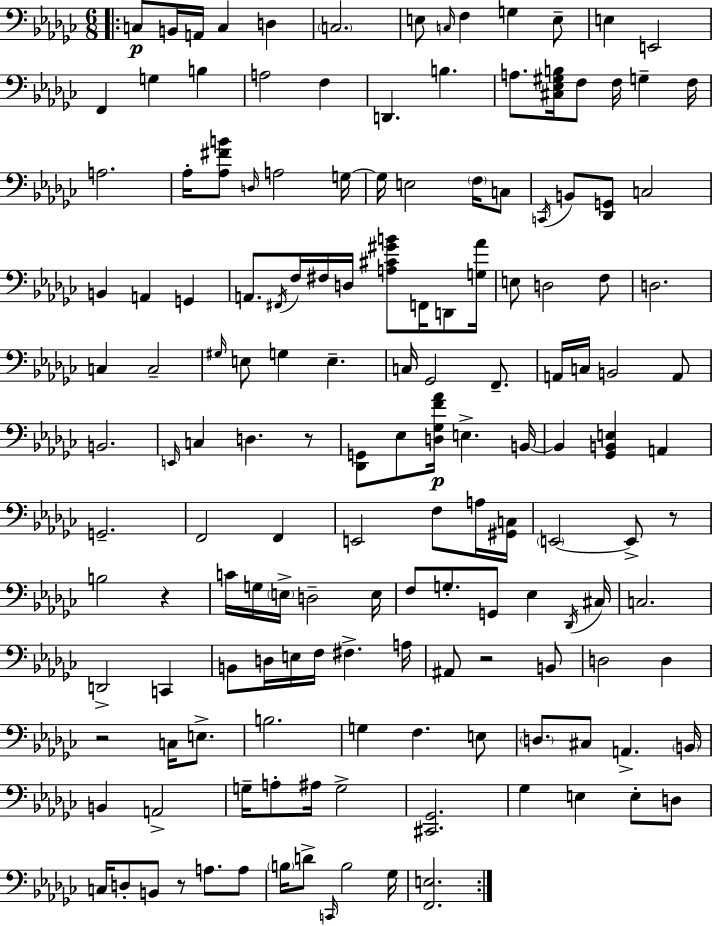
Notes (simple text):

C3/e B2/s A2/s C3/q D3/q C3/h. E3/e {C3/s} F3/q G3/q E3/e E3/q E2/h F2/q G3/q B3/q A3/h F3/q D2/q. B3/q. A3/e. [C#3,Eb3,G#3,B3]/s F3/e F3/s G3/q F3/s A3/h. Ab3/s [Ab3,F#4,B4]/e {D3/s} A3/h G3/s G3/s E3/h F3/s C3/e {C2/s} B2/e [Db2,G2]/e C3/h B2/q A2/q G2/q A2/e. {F#2/s} F3/s F#3/s D3/s [A3,C#4,G#4,B4]/e F2/s D2/e [G3,Ab4]/s E3/e D3/h F3/e D3/h. C3/q C3/h {G#3/s} E3/e G3/q E3/q. C3/s Gb2/h F2/e. A2/s C3/s B2/h A2/e B2/h. {E2/s} C3/q D3/q. R/e [Db2,G2]/e Eb3/e [D3,Gb3,F4,Ab4]/s E3/q. B2/s B2/q [Gb2,B2,E3]/q A2/q G2/h. F2/h F2/q E2/h F3/e A3/s [G#2,C3]/s E2/h E2/e R/e B3/h R/q C4/s G3/s E3/s D3/h E3/s F3/e G3/e. G2/e Eb3/q {Db2/s} C#3/s C3/h. D2/h C2/q B2/e D3/s E3/s F3/s F#3/q. A3/s A#2/e R/h B2/e D3/h D3/q R/h C3/s E3/e. B3/h. G3/q F3/q. E3/e D3/e. C#3/e A2/q. B2/s B2/q A2/h G3/s A3/e A#3/s G3/h [C#2,Gb2]/h. Gb3/q E3/q E3/e D3/e C3/s D3/e B2/e R/e A3/e. A3/e B3/s D4/e {C2/s} B3/h Gb3/s [F2,E3]/h.